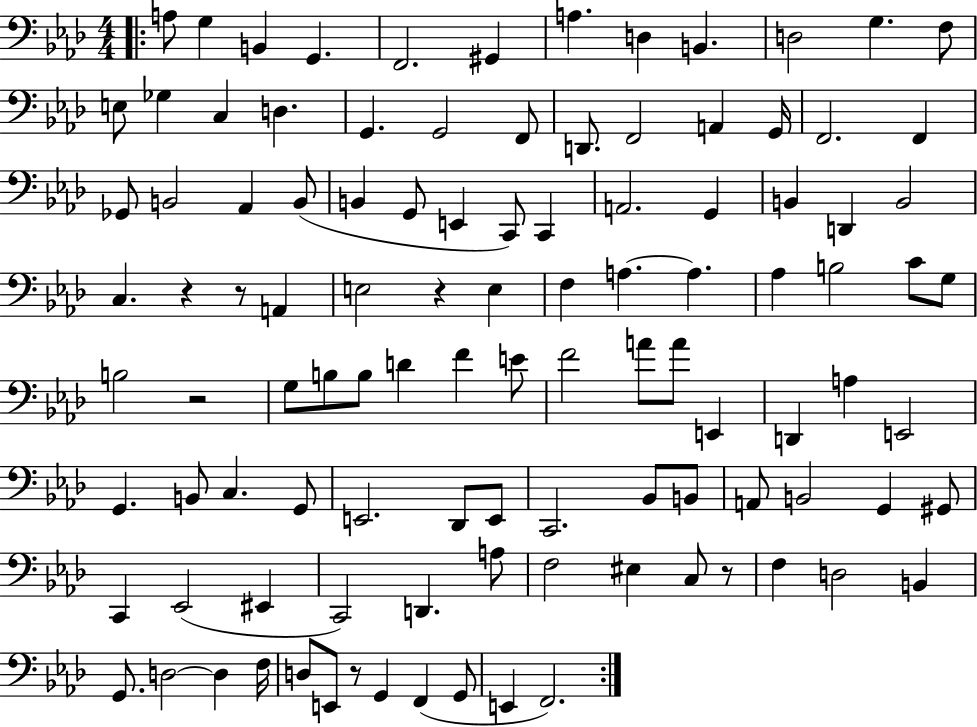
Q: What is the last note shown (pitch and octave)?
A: F2